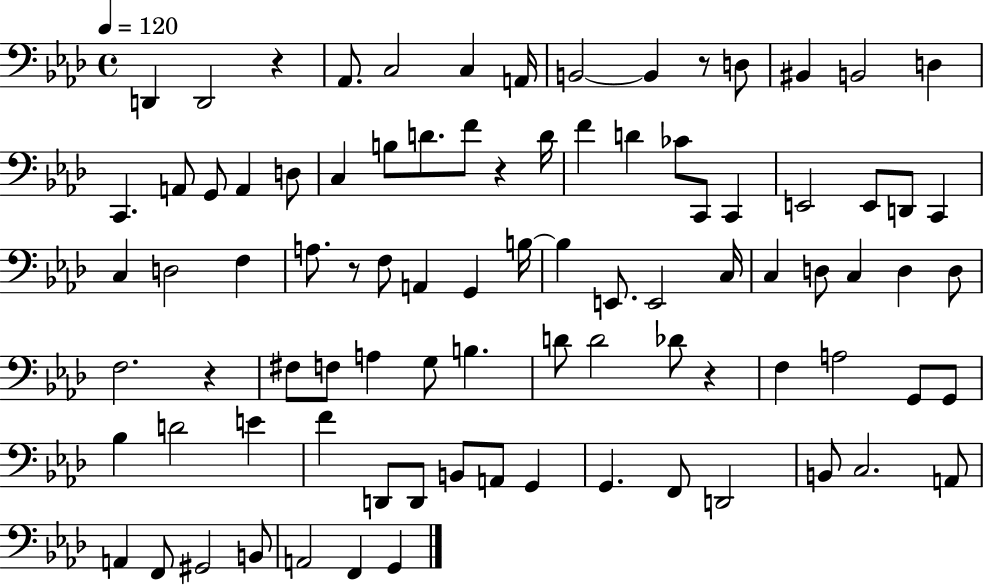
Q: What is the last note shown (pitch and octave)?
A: G2